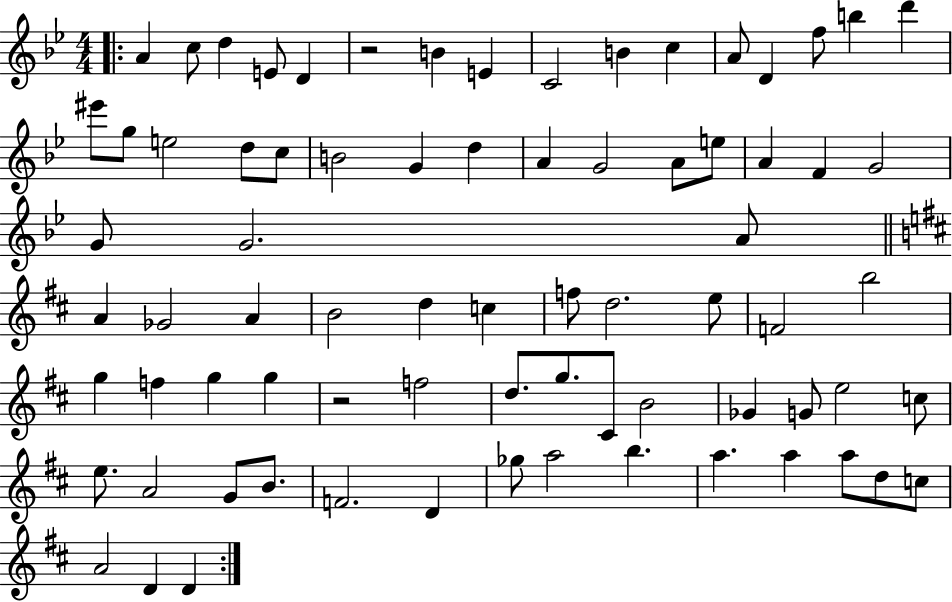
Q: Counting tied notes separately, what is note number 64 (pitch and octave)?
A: Gb5